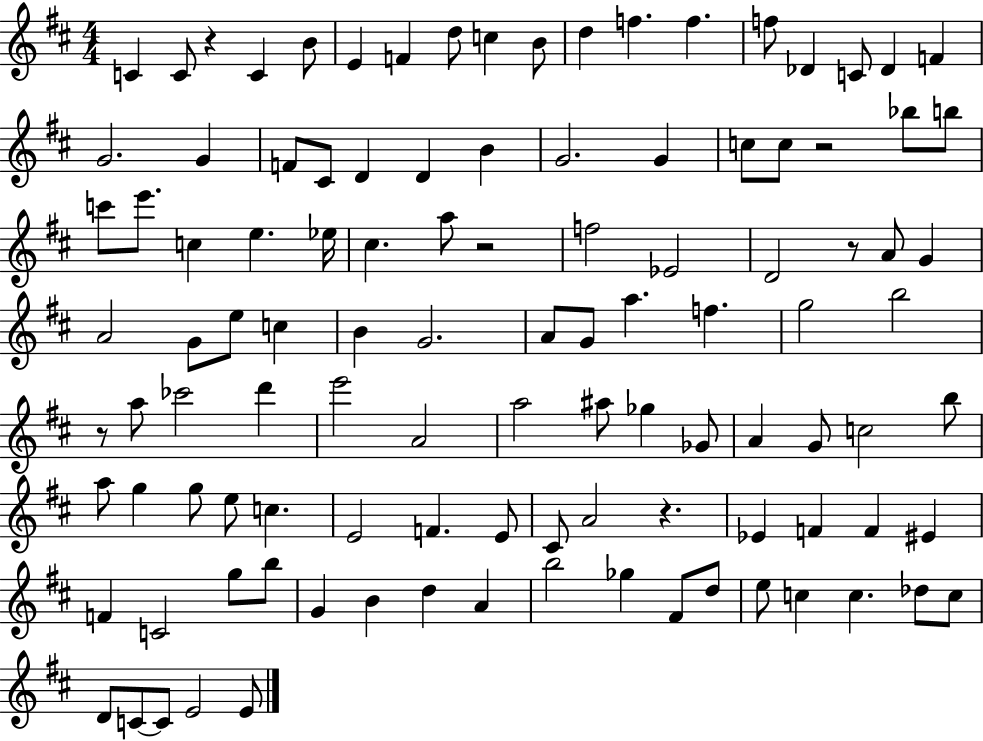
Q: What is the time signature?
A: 4/4